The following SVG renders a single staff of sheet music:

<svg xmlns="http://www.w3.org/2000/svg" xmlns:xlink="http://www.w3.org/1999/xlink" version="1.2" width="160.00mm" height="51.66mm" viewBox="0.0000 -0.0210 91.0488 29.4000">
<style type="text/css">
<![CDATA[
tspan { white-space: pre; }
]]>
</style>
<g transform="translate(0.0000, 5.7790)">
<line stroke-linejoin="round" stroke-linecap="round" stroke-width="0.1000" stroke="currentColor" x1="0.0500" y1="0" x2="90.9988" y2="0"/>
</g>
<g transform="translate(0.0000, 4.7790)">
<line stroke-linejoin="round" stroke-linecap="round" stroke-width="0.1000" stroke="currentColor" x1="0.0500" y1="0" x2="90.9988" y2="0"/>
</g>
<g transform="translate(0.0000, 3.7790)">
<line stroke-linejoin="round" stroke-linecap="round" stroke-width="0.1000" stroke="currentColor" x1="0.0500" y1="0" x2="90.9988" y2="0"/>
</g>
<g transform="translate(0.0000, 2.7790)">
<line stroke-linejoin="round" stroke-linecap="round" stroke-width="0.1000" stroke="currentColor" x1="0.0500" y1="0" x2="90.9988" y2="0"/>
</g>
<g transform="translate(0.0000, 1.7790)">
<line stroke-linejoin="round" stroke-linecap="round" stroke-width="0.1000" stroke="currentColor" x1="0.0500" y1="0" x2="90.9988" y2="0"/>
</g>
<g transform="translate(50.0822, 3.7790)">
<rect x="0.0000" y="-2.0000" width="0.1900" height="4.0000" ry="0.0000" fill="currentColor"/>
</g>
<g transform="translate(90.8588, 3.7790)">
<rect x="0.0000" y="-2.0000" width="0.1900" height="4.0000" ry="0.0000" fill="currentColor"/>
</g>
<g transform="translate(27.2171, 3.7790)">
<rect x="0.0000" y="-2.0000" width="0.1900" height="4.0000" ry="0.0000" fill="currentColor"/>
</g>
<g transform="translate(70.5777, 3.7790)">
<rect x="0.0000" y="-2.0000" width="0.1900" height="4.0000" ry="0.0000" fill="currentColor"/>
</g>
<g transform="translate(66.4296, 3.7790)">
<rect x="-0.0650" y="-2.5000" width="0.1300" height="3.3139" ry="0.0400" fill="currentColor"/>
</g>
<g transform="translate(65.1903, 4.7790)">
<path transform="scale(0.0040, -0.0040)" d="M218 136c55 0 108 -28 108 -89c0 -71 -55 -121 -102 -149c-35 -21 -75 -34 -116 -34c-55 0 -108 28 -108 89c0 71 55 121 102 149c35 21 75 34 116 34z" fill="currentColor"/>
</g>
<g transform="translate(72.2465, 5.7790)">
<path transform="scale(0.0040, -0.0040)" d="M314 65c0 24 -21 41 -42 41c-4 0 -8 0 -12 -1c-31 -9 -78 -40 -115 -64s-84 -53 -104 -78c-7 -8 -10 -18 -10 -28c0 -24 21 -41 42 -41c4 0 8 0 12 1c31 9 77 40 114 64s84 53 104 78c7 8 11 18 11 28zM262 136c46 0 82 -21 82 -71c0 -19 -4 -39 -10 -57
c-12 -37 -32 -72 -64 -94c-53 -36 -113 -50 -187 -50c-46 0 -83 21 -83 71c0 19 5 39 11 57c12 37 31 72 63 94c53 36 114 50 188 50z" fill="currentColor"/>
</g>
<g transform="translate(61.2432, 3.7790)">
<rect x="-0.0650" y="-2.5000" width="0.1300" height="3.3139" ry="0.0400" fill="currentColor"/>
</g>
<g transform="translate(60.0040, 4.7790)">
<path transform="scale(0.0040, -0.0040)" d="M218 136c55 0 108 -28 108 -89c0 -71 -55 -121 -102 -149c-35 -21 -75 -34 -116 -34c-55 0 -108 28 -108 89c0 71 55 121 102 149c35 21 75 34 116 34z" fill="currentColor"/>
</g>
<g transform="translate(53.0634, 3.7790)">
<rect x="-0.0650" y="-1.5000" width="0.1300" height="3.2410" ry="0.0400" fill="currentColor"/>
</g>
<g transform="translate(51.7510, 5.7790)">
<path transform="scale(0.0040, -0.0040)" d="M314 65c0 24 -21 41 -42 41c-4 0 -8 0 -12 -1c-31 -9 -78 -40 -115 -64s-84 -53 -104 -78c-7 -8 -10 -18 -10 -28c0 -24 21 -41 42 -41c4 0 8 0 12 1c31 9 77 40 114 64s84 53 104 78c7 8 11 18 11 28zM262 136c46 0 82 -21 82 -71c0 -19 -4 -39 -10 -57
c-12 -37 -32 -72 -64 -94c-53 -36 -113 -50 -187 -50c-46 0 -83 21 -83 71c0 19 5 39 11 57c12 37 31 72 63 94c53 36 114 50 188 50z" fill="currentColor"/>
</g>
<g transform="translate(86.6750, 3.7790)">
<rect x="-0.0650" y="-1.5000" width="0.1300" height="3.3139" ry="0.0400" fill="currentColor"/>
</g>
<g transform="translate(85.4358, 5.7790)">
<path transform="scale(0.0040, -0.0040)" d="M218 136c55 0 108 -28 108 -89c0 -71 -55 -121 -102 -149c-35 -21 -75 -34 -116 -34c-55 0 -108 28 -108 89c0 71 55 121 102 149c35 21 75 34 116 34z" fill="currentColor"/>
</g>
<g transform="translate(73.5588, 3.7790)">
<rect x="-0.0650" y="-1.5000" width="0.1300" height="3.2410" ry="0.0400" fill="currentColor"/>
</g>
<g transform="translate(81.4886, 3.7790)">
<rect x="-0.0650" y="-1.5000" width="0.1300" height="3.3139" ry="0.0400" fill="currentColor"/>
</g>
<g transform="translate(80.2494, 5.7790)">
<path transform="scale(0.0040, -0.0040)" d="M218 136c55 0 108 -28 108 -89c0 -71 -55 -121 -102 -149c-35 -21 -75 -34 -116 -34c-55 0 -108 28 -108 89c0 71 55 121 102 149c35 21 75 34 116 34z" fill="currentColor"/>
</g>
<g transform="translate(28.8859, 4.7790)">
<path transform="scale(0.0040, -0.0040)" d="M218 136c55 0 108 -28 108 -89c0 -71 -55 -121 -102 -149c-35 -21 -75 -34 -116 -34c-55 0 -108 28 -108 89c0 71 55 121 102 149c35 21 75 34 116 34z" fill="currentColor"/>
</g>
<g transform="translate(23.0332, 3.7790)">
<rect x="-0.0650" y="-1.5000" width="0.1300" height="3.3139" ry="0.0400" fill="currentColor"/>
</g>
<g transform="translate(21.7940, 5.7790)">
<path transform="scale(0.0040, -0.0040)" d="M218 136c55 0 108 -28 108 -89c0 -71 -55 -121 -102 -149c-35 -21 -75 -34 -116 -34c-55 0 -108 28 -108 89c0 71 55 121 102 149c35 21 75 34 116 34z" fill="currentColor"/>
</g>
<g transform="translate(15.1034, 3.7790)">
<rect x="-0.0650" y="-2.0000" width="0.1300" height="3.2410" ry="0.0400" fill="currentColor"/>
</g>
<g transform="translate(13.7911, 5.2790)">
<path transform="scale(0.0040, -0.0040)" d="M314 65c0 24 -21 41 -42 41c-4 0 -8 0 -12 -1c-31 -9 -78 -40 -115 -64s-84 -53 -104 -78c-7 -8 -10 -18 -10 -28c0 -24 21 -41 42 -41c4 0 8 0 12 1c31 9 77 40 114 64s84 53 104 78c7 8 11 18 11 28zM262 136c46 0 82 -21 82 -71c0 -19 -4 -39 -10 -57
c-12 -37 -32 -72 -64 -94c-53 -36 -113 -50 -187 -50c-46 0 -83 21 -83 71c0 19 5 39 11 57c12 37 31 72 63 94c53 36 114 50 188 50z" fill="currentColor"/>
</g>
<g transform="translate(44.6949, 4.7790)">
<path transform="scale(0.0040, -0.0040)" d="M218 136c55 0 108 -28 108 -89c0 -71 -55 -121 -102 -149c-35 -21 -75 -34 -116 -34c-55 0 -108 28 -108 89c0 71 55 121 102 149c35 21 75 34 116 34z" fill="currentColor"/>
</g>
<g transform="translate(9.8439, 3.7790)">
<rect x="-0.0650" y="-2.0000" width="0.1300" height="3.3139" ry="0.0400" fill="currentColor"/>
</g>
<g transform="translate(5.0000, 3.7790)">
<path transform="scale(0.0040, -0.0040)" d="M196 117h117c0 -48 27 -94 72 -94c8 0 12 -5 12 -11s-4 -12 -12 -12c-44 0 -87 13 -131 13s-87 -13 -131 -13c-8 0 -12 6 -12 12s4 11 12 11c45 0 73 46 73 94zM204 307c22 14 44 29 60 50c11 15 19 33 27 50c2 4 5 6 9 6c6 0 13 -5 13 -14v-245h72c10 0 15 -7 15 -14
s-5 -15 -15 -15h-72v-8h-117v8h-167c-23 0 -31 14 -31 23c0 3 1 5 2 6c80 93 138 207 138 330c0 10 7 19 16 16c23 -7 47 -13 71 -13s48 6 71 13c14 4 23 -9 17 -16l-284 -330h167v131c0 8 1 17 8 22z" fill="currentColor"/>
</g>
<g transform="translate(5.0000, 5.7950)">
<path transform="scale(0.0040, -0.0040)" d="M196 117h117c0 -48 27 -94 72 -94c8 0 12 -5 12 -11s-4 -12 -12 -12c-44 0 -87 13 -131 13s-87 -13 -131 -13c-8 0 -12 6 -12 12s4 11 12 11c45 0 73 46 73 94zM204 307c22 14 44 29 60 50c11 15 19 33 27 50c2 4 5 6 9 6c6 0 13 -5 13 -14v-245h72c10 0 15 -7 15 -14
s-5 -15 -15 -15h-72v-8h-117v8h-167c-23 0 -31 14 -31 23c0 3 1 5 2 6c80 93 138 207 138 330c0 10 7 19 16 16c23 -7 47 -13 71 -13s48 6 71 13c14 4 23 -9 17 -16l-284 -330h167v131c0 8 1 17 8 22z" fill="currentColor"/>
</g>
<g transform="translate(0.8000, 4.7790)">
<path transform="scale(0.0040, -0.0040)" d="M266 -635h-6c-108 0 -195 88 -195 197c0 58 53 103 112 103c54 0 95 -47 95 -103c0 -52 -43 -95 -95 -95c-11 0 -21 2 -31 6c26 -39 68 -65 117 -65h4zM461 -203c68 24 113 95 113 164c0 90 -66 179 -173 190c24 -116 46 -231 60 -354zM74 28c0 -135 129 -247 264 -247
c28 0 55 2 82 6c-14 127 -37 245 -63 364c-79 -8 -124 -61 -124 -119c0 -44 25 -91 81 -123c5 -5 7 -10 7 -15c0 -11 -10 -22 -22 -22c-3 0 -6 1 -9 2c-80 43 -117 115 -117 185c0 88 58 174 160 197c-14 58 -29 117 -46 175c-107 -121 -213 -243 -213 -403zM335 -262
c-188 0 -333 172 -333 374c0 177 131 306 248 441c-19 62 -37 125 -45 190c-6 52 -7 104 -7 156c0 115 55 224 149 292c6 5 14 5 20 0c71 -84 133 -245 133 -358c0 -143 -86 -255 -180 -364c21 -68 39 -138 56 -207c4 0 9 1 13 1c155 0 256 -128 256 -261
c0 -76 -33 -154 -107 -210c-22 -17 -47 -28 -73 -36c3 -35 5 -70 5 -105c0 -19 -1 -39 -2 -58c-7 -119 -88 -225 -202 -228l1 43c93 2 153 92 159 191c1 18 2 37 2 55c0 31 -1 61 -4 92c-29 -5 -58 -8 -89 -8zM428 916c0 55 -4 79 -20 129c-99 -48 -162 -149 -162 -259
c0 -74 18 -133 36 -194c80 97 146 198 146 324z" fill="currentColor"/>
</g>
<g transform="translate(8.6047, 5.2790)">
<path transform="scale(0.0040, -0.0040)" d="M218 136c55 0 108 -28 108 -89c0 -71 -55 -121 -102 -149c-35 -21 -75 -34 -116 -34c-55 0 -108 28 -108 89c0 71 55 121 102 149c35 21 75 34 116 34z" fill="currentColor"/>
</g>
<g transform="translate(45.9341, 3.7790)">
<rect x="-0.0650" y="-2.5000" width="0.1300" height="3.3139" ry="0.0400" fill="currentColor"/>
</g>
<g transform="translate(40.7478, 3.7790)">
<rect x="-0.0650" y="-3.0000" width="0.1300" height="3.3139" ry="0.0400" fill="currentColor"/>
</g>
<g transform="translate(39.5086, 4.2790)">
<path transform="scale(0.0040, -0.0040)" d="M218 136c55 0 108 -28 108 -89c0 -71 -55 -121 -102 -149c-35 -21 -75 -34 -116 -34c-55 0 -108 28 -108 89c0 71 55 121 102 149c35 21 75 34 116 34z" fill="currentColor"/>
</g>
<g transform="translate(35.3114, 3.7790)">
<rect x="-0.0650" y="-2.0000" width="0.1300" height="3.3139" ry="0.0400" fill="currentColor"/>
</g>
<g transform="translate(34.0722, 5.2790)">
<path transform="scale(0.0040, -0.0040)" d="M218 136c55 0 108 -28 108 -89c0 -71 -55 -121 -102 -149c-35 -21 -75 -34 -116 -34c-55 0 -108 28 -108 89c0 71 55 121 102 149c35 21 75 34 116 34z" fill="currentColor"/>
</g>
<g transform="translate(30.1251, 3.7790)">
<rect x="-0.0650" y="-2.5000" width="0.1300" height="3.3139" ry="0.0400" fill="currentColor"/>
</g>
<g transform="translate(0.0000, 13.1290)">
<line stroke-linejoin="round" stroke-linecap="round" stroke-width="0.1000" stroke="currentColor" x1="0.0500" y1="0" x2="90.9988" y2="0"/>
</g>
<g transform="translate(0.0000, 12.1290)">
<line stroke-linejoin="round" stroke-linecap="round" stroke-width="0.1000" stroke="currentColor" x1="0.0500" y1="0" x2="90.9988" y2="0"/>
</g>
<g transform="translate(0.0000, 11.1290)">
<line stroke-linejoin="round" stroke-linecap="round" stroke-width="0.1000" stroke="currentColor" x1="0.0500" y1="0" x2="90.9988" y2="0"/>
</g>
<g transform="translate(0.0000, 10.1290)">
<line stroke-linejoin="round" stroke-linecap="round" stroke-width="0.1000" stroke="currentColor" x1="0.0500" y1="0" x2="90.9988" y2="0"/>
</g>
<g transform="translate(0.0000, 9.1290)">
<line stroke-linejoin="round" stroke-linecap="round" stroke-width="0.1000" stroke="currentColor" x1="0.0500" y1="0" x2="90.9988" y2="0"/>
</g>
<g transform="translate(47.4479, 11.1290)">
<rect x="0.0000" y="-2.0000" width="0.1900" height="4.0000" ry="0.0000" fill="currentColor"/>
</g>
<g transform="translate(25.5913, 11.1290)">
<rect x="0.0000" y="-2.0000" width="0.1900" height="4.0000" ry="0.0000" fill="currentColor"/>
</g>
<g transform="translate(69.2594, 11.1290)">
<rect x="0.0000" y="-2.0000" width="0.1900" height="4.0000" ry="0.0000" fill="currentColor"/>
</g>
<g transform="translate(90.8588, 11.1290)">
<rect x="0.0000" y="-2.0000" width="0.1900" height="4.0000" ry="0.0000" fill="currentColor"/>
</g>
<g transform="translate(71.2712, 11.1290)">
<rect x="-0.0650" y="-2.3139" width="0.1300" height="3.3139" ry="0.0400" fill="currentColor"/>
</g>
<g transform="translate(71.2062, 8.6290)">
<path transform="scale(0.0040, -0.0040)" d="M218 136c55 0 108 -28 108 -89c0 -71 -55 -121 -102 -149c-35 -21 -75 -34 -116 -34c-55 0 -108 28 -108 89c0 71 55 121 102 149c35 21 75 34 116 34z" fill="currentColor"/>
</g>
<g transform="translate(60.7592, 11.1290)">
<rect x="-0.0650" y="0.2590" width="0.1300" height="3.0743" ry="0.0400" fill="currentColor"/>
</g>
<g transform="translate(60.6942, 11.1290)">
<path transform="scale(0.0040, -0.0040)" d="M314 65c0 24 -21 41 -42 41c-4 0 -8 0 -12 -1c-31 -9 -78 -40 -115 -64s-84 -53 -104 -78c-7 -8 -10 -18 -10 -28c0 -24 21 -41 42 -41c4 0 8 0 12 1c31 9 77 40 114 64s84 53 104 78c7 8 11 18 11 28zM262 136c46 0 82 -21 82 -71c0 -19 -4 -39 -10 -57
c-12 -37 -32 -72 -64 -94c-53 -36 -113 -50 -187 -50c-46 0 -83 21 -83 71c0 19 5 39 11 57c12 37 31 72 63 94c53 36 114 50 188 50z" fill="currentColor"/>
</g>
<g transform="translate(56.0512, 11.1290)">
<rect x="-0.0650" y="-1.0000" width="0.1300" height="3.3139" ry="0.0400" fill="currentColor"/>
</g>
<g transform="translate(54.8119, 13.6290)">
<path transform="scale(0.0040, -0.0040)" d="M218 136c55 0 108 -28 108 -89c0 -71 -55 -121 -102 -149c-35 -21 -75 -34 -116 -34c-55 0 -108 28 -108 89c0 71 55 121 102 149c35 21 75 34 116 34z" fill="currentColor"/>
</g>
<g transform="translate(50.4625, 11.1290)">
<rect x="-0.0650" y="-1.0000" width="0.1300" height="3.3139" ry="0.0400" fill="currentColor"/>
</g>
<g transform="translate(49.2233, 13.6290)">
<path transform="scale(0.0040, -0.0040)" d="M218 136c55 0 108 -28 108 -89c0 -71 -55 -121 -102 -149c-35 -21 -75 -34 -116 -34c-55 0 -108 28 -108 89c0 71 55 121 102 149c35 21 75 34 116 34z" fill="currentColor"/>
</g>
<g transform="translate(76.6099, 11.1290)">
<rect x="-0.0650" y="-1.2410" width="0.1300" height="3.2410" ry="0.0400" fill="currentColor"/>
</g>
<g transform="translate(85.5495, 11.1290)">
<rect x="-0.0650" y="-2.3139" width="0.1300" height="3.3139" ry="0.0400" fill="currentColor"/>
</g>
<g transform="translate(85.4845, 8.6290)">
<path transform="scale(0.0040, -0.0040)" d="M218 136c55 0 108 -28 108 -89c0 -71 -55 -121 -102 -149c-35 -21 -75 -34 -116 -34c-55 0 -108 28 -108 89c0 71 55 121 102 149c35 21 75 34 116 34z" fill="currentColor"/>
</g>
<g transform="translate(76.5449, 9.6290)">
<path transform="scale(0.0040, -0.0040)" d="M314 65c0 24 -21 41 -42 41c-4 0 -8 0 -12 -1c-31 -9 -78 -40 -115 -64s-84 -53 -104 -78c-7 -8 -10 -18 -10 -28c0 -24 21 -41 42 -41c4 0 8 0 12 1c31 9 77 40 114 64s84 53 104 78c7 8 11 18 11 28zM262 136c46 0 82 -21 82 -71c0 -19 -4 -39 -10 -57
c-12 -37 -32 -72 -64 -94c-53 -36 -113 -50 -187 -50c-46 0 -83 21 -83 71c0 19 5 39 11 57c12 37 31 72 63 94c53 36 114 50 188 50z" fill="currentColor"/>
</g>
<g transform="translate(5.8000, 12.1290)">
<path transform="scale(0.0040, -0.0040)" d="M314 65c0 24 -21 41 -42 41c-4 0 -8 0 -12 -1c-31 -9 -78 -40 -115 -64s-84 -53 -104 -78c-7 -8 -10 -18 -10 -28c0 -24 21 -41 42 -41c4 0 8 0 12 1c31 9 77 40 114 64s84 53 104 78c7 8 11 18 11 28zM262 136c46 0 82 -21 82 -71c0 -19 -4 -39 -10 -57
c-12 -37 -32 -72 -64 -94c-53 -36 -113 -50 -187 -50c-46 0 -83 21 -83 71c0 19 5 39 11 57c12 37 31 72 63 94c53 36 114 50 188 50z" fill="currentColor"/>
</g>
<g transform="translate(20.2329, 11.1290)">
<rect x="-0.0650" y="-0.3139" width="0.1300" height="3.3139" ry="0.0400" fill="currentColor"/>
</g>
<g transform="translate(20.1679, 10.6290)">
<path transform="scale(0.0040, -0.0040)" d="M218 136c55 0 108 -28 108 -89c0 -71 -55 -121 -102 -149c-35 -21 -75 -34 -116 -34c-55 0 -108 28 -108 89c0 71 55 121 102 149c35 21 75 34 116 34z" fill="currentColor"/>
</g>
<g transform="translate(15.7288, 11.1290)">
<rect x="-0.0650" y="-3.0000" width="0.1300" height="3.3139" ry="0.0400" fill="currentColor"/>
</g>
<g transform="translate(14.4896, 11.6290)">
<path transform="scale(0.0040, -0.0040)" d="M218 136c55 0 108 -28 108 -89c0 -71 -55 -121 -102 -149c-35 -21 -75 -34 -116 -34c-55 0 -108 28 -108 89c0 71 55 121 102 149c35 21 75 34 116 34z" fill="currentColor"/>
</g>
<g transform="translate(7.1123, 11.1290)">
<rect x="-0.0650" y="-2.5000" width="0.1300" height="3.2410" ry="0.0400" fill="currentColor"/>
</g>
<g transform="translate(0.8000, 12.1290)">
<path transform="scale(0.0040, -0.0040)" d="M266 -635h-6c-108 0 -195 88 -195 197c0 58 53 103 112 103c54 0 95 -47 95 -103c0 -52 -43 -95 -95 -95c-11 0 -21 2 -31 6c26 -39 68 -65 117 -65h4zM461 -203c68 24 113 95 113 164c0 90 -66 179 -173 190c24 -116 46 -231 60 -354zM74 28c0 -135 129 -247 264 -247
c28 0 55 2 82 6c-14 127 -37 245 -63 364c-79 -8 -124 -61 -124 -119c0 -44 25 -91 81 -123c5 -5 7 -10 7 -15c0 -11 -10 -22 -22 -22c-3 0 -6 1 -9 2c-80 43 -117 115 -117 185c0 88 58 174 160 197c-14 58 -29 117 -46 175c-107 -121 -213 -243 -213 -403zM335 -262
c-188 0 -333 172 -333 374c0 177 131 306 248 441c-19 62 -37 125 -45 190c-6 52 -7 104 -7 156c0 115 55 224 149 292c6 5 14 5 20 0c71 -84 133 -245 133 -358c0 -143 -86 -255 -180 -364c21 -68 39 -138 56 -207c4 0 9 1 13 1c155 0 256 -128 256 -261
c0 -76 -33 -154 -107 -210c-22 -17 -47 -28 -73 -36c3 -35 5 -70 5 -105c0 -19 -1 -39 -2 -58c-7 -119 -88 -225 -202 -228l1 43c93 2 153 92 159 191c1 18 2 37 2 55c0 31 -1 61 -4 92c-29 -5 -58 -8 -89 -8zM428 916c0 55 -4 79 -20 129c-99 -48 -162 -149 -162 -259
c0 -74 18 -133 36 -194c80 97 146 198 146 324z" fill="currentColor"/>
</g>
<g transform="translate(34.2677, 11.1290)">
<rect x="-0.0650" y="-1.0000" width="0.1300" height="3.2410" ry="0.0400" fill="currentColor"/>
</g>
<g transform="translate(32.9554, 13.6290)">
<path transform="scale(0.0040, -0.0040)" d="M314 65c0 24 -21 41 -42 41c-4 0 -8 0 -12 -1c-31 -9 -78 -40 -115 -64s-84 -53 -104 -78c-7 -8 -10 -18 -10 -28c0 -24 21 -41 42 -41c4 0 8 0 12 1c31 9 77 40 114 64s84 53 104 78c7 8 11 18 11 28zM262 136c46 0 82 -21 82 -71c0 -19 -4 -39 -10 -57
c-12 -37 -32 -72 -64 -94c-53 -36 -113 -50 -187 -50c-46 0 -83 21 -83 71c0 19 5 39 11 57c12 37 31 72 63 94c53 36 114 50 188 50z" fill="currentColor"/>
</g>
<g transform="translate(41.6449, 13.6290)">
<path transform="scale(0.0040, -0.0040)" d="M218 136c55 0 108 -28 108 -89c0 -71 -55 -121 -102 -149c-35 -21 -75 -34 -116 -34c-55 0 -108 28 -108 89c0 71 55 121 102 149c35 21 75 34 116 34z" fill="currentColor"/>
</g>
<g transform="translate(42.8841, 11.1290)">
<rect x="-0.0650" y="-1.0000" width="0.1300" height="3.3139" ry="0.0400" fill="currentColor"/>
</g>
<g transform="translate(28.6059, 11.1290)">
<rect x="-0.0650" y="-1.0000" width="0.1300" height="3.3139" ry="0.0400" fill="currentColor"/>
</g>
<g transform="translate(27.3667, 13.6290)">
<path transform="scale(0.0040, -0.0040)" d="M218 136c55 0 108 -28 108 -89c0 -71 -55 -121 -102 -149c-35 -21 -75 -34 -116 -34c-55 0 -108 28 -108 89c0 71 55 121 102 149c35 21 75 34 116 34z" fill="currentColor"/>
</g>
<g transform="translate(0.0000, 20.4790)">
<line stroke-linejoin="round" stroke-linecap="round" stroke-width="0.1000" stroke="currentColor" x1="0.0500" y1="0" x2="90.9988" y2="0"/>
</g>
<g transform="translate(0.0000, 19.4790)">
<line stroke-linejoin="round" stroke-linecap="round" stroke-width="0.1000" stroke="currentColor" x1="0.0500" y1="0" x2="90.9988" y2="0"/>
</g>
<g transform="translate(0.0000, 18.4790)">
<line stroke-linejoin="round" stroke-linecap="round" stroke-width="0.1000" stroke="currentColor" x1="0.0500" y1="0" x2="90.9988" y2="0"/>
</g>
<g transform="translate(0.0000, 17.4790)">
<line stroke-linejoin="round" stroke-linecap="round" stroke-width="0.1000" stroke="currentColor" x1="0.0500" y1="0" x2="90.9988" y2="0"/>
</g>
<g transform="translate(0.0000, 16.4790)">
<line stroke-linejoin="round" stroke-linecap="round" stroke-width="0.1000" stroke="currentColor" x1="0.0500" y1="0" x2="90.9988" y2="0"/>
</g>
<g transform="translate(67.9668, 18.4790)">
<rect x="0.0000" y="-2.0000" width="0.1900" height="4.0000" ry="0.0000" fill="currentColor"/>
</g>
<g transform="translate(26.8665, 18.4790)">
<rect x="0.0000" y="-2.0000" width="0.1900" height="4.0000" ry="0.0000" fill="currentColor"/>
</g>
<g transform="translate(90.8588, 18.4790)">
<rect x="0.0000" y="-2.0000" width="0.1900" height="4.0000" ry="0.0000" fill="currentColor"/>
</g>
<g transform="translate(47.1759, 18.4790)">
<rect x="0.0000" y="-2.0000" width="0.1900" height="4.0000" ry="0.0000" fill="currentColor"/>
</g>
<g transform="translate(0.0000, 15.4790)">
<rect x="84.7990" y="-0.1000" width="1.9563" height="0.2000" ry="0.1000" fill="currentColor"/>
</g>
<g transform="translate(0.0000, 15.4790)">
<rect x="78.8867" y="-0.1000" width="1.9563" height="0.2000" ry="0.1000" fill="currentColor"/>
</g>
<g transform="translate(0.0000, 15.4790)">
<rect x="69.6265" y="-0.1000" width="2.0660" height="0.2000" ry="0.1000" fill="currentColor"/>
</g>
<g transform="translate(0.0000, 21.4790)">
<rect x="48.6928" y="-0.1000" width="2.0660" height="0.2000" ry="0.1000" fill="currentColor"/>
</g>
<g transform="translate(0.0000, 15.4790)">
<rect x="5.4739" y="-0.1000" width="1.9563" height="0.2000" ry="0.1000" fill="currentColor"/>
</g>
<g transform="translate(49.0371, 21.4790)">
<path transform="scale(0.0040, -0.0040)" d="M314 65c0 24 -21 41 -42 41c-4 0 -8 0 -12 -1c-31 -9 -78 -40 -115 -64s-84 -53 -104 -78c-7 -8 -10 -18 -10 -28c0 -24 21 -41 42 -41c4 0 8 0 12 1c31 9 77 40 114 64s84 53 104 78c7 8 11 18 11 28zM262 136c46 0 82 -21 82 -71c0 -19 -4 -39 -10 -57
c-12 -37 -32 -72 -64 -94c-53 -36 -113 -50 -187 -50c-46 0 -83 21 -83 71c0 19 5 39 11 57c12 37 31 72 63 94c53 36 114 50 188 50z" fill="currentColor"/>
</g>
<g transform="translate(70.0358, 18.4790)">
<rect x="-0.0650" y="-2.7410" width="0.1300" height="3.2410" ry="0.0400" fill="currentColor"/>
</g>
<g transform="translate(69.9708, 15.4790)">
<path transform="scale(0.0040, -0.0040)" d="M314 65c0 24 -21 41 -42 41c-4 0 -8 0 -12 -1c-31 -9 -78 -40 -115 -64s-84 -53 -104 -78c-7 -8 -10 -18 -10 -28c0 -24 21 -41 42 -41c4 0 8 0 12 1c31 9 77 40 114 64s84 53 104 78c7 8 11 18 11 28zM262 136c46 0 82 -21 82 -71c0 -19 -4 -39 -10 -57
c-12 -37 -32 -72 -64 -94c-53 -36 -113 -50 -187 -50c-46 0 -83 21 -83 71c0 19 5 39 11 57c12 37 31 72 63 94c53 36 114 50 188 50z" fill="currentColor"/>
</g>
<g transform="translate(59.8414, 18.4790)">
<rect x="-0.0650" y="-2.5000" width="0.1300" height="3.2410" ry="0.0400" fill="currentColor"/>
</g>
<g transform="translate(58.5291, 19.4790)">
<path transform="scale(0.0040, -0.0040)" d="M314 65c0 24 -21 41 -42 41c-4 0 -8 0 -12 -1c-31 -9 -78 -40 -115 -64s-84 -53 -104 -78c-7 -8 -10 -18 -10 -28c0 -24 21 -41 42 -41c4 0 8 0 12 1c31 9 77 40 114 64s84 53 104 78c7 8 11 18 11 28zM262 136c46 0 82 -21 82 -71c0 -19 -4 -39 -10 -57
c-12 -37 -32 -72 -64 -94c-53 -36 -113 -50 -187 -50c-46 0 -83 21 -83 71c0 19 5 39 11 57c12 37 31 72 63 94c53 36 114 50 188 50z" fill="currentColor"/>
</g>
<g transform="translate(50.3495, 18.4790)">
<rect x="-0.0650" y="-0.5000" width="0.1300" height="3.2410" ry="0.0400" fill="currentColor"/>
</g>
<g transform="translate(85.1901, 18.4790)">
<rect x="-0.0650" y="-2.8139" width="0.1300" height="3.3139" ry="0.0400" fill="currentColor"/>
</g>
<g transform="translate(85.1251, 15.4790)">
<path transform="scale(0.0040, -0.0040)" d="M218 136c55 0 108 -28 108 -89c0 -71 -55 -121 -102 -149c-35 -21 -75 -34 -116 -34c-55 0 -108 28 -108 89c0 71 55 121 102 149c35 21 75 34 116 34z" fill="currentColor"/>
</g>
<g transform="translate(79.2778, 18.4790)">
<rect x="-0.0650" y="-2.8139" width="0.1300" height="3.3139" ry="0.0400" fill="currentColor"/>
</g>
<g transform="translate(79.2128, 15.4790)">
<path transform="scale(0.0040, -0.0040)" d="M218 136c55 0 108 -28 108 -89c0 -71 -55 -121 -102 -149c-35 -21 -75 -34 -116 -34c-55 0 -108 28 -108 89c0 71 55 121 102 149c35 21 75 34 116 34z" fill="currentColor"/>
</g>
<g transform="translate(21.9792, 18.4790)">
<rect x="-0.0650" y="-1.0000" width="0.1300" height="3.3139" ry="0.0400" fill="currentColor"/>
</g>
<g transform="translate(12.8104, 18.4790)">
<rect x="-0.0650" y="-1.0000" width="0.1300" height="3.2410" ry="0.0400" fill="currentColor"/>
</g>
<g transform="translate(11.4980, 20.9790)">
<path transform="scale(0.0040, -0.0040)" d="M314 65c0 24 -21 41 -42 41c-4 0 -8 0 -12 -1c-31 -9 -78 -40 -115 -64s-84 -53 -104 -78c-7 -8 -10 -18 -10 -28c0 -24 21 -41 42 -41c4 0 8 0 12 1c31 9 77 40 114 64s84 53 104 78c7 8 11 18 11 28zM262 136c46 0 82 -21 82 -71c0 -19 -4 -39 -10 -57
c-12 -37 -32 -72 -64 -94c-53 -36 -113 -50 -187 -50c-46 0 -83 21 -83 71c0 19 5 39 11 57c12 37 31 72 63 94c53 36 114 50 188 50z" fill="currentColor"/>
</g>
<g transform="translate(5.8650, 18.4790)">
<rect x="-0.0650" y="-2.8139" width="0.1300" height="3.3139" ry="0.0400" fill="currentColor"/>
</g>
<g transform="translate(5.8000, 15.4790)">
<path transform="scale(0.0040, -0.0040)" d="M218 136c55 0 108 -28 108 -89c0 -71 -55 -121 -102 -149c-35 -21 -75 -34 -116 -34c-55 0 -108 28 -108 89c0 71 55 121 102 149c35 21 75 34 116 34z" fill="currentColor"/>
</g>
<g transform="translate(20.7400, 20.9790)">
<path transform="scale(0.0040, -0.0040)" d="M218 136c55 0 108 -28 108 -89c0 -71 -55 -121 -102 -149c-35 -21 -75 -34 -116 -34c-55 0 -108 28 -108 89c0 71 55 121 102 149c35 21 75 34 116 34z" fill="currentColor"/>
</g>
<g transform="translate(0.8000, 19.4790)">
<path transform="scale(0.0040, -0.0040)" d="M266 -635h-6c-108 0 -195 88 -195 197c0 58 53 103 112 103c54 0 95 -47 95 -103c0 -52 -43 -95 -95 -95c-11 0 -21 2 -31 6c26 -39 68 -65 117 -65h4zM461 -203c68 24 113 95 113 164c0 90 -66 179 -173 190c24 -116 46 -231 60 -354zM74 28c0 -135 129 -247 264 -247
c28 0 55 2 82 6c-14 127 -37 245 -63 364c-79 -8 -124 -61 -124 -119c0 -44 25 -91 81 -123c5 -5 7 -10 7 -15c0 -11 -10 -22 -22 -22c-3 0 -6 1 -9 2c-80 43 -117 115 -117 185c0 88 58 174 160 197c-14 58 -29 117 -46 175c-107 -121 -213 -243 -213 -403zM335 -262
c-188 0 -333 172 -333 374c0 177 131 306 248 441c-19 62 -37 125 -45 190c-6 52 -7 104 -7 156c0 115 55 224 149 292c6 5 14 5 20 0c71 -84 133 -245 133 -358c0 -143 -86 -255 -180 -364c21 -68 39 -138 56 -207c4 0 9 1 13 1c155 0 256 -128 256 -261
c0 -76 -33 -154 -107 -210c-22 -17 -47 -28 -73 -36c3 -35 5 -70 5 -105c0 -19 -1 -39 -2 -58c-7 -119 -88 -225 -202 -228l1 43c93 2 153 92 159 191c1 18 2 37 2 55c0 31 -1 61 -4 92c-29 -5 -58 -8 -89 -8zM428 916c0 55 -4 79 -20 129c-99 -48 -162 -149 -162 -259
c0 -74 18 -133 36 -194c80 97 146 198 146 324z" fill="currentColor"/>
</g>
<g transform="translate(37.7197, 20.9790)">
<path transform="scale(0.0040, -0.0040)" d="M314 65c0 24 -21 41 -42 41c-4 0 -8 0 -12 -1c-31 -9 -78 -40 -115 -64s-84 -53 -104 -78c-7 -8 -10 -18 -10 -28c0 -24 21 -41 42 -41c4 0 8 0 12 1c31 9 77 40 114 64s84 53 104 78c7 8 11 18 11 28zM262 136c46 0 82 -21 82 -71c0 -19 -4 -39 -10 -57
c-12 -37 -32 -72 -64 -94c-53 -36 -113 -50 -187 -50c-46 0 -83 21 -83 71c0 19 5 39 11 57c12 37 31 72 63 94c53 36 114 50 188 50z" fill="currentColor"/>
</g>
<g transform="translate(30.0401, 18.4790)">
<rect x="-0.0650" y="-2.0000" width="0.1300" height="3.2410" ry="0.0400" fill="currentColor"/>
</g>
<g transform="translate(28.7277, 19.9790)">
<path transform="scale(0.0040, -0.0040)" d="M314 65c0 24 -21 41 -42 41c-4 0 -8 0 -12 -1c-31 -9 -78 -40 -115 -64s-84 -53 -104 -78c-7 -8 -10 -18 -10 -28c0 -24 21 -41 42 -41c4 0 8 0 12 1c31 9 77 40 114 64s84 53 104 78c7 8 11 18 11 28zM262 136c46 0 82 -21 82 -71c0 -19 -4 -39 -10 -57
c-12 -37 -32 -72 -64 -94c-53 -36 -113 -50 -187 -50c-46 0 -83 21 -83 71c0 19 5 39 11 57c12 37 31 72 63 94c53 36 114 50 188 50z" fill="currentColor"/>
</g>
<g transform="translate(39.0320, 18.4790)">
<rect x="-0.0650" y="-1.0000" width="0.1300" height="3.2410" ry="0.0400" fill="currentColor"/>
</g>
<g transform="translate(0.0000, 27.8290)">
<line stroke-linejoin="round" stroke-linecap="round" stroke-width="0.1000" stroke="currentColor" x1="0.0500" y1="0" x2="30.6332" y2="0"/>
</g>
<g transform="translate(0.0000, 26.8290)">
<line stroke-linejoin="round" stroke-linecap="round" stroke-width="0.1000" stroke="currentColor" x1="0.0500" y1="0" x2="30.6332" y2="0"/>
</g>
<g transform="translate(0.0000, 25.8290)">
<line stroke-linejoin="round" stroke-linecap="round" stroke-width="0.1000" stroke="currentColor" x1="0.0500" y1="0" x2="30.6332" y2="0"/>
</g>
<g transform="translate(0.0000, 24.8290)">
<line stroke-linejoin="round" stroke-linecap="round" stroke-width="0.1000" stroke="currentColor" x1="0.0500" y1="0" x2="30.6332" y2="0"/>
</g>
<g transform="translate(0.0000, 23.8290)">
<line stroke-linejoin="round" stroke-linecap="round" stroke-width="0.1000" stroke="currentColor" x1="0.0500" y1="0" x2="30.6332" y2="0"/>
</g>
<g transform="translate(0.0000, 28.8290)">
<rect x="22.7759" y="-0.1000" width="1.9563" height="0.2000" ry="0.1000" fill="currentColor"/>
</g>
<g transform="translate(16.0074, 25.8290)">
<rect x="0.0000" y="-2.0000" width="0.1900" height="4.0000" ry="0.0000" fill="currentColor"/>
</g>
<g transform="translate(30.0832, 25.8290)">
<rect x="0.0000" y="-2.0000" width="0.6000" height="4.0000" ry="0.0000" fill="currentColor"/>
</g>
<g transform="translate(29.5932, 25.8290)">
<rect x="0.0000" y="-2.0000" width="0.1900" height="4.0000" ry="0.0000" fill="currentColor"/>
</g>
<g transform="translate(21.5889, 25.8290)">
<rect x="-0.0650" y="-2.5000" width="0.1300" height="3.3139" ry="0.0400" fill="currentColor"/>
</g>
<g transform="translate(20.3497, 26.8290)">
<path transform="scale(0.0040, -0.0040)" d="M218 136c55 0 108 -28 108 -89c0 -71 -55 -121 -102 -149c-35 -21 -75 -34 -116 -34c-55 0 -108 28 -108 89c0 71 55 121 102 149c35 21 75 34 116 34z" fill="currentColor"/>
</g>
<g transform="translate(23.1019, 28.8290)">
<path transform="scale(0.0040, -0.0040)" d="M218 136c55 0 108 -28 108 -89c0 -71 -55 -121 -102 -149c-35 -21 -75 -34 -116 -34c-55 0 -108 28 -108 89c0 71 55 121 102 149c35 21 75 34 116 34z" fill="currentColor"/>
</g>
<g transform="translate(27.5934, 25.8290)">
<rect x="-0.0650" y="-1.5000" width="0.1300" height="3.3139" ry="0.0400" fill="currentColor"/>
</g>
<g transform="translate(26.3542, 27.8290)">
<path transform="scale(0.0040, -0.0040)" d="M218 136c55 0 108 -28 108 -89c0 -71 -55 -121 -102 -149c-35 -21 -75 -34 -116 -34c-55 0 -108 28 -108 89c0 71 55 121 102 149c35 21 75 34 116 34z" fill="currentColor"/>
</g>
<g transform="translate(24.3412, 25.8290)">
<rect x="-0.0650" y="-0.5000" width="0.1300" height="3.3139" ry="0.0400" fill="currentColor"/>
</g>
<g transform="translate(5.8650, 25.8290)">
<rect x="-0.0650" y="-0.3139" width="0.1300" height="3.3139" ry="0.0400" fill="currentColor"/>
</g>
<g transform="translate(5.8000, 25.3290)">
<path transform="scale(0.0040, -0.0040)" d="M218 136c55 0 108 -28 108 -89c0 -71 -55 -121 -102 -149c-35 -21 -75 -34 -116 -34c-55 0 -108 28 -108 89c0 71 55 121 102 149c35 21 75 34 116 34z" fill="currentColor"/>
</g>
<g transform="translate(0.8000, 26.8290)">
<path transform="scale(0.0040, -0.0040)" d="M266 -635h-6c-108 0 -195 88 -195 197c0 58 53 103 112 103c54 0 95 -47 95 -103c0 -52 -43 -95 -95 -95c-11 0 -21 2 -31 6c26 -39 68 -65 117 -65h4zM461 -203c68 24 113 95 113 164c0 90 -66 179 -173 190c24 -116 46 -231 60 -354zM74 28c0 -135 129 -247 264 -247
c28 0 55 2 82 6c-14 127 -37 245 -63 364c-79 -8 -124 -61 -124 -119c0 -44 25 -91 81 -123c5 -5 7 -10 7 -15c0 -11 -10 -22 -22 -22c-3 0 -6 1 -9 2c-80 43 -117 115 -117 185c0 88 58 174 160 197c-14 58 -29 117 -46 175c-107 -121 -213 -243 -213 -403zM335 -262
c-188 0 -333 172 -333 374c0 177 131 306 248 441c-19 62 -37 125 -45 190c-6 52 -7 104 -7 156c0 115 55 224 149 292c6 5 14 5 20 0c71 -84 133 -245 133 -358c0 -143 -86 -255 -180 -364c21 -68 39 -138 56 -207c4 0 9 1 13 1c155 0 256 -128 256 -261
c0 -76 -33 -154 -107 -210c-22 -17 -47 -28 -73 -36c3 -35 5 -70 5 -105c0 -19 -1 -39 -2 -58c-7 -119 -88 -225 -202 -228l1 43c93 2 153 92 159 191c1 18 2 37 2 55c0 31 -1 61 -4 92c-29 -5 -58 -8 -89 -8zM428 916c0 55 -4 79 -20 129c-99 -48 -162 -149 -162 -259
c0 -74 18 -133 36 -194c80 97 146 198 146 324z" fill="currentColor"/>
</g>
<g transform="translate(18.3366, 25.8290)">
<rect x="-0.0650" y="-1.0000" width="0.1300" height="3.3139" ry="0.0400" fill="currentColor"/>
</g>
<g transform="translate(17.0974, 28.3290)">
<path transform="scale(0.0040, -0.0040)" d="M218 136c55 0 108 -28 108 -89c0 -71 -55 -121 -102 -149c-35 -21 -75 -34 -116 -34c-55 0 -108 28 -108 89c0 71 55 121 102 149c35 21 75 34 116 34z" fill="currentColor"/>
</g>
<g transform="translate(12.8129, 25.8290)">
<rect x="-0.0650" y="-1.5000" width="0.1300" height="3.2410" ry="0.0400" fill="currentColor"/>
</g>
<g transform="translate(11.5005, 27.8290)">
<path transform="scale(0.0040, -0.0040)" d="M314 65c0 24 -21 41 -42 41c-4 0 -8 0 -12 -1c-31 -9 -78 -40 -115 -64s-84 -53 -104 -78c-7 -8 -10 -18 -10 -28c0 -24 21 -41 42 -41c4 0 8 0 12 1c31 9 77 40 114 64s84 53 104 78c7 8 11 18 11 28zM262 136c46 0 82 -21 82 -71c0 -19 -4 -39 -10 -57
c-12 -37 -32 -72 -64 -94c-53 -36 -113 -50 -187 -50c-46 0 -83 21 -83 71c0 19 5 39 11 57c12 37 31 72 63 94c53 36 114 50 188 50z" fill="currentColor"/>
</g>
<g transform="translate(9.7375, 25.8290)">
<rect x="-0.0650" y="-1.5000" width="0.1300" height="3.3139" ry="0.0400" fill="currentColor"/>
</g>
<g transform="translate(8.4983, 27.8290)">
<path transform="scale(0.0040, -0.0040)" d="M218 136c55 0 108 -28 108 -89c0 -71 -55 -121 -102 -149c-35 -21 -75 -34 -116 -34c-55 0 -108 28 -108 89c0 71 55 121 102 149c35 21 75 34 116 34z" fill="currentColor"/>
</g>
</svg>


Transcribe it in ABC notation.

X:1
T:
M:4/4
L:1/8
K:C
F2 F4 E2 | G2 F2 A2 G2 | E4 G2 G2 | E4 E2 E2 |
G4 A2 c2 | D2 D4 D2 | D2 D2 B4 | g2 e4 g2 |
a2 D4 D2 | F4 D4 | C4 G4 | a4 a2 a2 |
c2 E2 E4 | D2 G2 C2 E2 |]